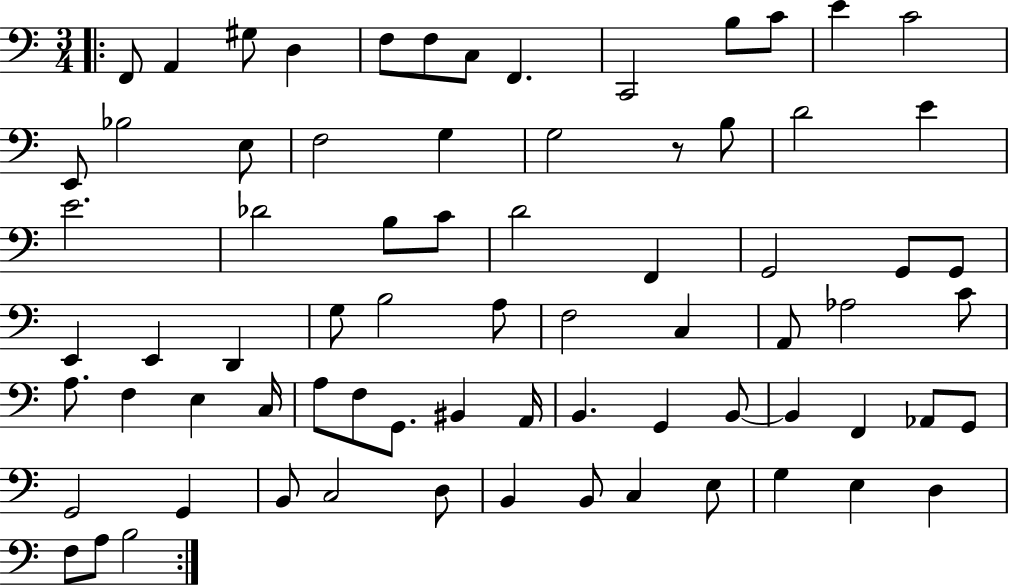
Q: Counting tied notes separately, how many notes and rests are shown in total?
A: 74